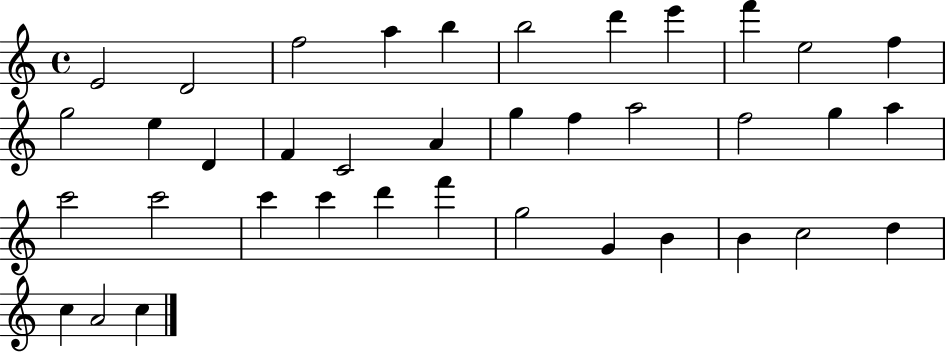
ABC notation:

X:1
T:
M:C
L:1/8
K:C
E4 D4 | f4 a2 b2 | b4 d'2 e'2 | f'2 e4 f2 |
g4 e2 D2 | F2 C4 A2 | g2 f2 a4 | f4 g2 a2 |
c'4 c'4 | c'2 c'2 d'2 f'2 | g4 G2 B2 | B2 c4 d2 |
c2 A4 c2 |]